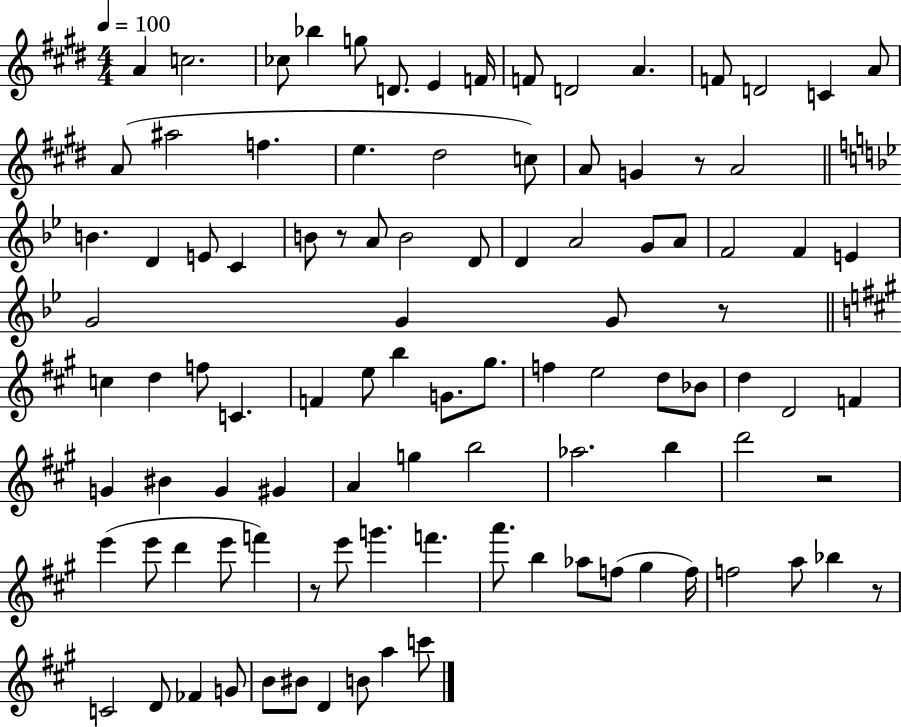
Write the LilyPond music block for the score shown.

{
  \clef treble
  \numericTimeSignature
  \time 4/4
  \key e \major
  \tempo 4 = 100
  a'4 c''2. | ces''8 bes''4 g''8 d'8. e'4 f'16 | f'8 d'2 a'4. | f'8 d'2 c'4 a'8 | \break a'8( ais''2 f''4. | e''4. dis''2 c''8) | a'8 g'4 r8 a'2 | \bar "||" \break \key g \minor b'4. d'4 e'8 c'4 | b'8 r8 a'8 b'2 d'8 | d'4 a'2 g'8 a'8 | f'2 f'4 e'4 | \break g'2 g'4 g'8 r8 | \bar "||" \break \key a \major c''4 d''4 f''8 c'4. | f'4 e''8 b''4 g'8. gis''8. | f''4 e''2 d''8 bes'8 | d''4 d'2 f'4 | \break g'4 bis'4 g'4 gis'4 | a'4 g''4 b''2 | aes''2. b''4 | d'''2 r2 | \break e'''4( e'''8 d'''4 e'''8 f'''4) | r8 e'''8 g'''4. f'''4. | a'''8. b''4 aes''8 f''8( gis''4 f''16) | f''2 a''8 bes''4 r8 | \break c'2 d'8 fes'4 g'8 | b'8 bis'8 d'4 b'8 a''4 c'''8 | \bar "|."
}